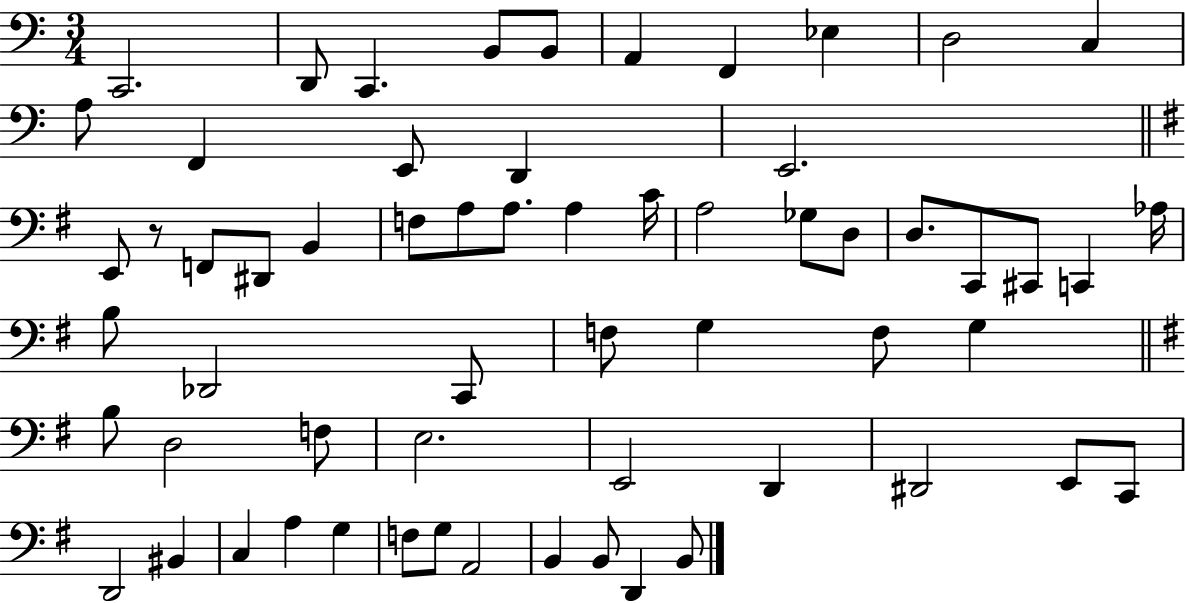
C2/h. D2/e C2/q. B2/e B2/e A2/q F2/q Eb3/q D3/h C3/q A3/e F2/q E2/e D2/q E2/h. E2/e R/e F2/e D#2/e B2/q F3/e A3/e A3/e. A3/q C4/s A3/h Gb3/e D3/e D3/e. C2/e C#2/e C2/q Ab3/s B3/e Db2/h C2/e F3/e G3/q F3/e G3/q B3/e D3/h F3/e E3/h. E2/h D2/q D#2/h E2/e C2/e D2/h B#2/q C3/q A3/q G3/q F3/e G3/e A2/h B2/q B2/e D2/q B2/e